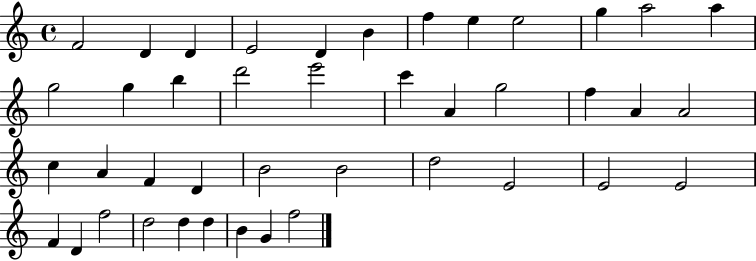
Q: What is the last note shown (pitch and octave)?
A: F5